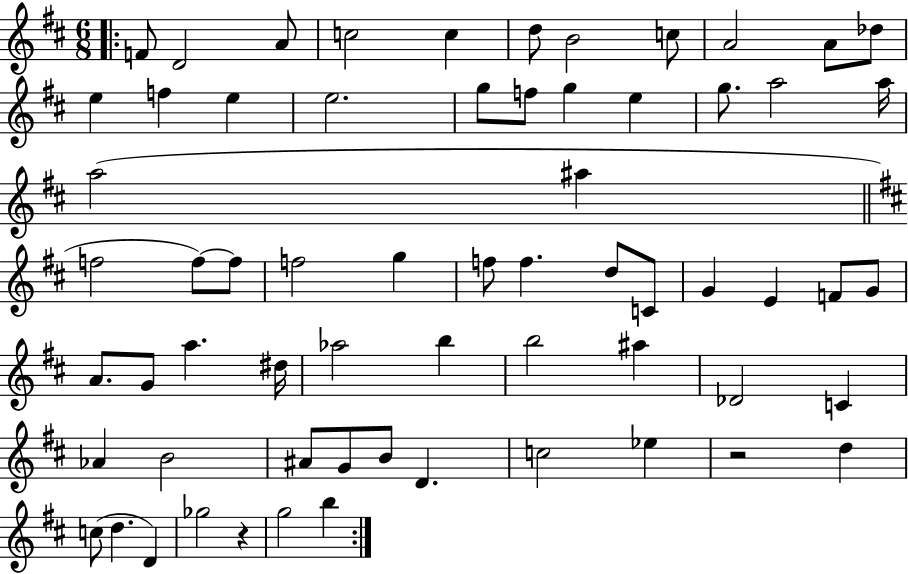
X:1
T:
M:6/8
L:1/8
K:D
|: =F D4 A | =c4 =c2 | d B4 =c | A4 A _d |
e2 =f2 e2 | e6 | g =f g2 e2 | g3/2 a4 a/2 |
(a4 ^a2 ||
K:Bm
=f4 =f-) =f | =f4 g2 | =f =f3 d =C | G2 E2 =F G |
A3/2 G a3 ^d/2 | _a4 b2 | b4 ^a2 | _D4 =C2 |
_A2 B4 | ^A G B D3 | =c4 _e2 | z4 d2 |
(=c d3 D2) | _g4 z2 | g4 b2 :|